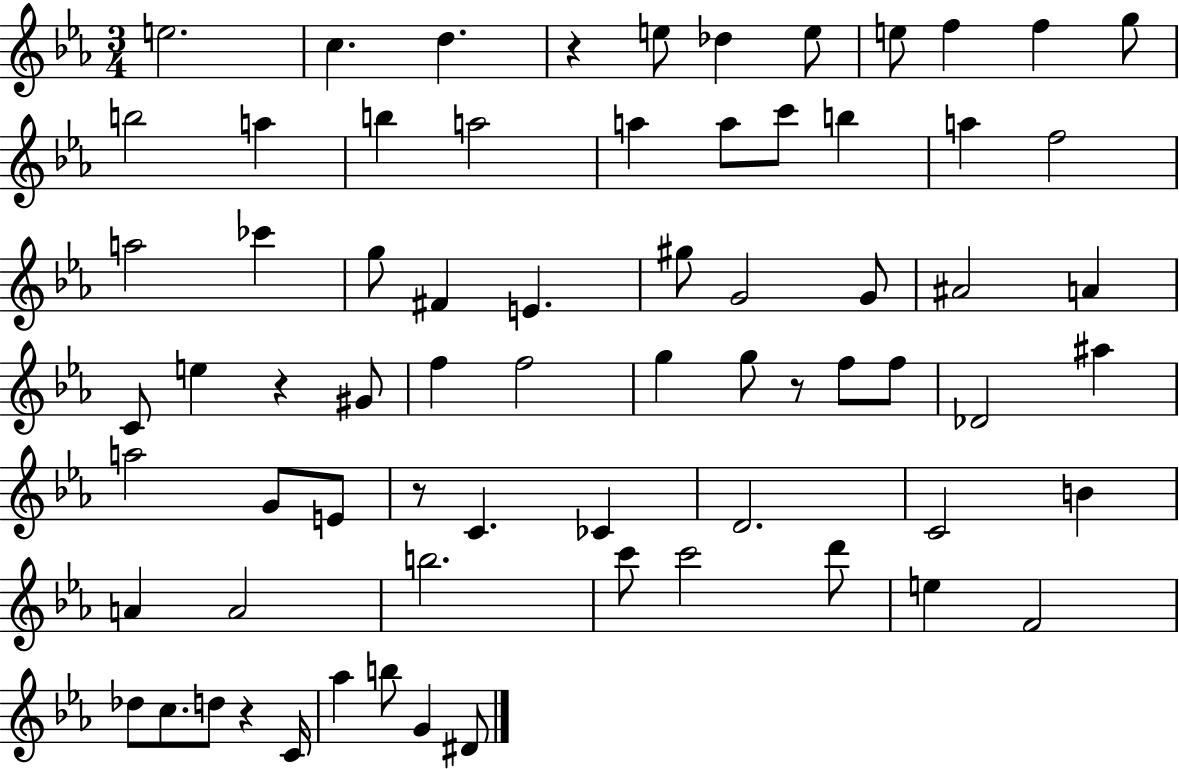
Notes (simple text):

E5/h. C5/q. D5/q. R/q E5/e Db5/q E5/e E5/e F5/q F5/q G5/e B5/h A5/q B5/q A5/h A5/q A5/e C6/e B5/q A5/q F5/h A5/h Cb6/q G5/e F#4/q E4/q. G#5/e G4/h G4/e A#4/h A4/q C4/e E5/q R/q G#4/e F5/q F5/h G5/q G5/e R/e F5/e F5/e Db4/h A#5/q A5/h G4/e E4/e R/e C4/q. Cb4/q D4/h. C4/h B4/q A4/q A4/h B5/h. C6/e C6/h D6/e E5/q F4/h Db5/e C5/e. D5/e R/q C4/s Ab5/q B5/e G4/q D#4/e